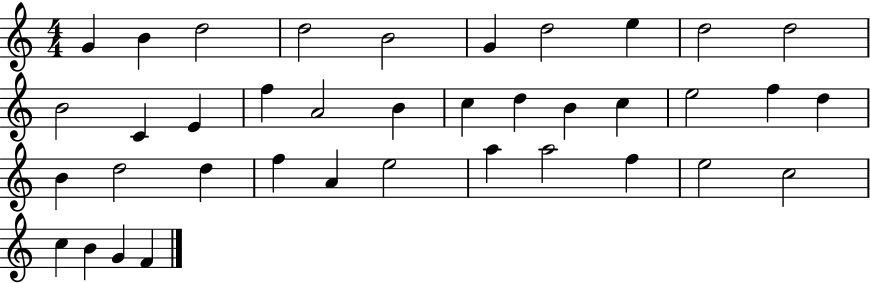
X:1
T:
M:4/4
L:1/8
K:C
G2 B2 d4 | d4 B4 | G2 d4 e2 | d4 d4 |
B4 C2 E2 | f2 A4 B2 | c2 d2 B2 c2 | e4 f2 d2 |
B2 d4 d2 | f2 A2 e4 | a2 a4 f2 | e4 c4 |
c2 B2 G2 F2 |]